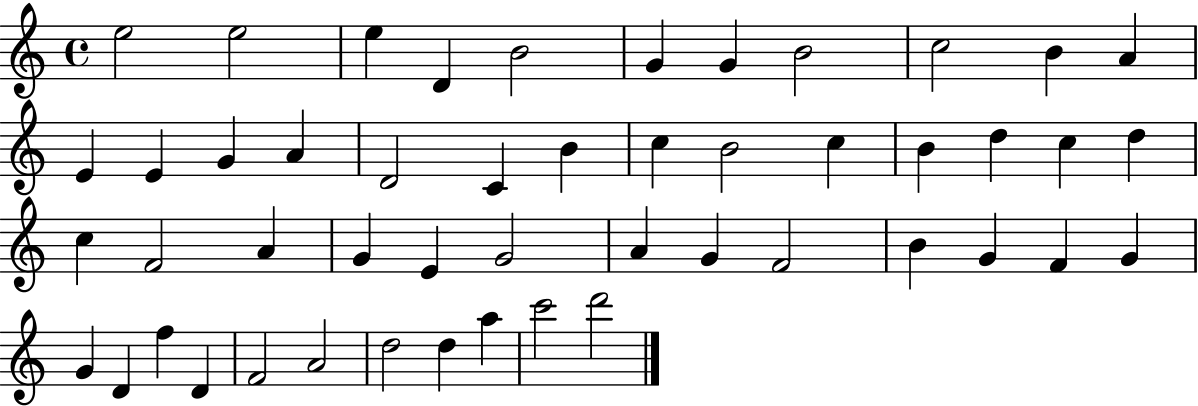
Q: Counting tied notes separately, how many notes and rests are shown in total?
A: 49